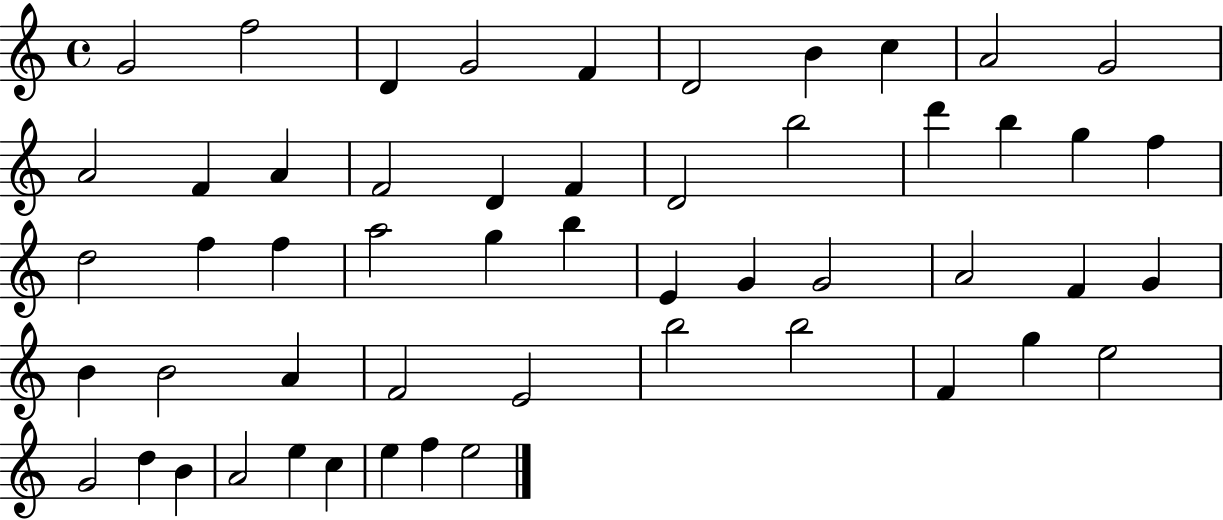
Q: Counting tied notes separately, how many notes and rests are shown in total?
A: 53